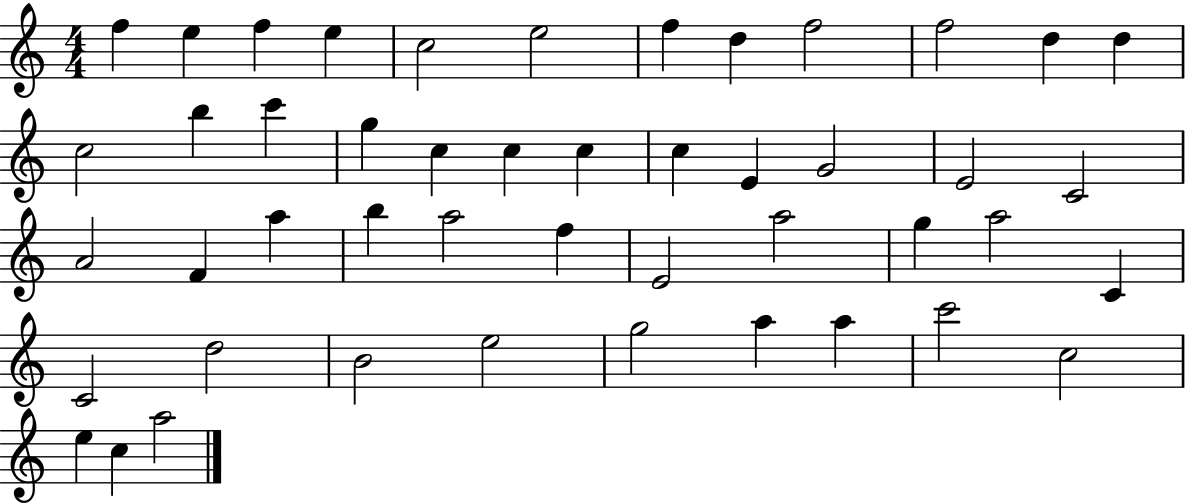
{
  \clef treble
  \numericTimeSignature
  \time 4/4
  \key c \major
  f''4 e''4 f''4 e''4 | c''2 e''2 | f''4 d''4 f''2 | f''2 d''4 d''4 | \break c''2 b''4 c'''4 | g''4 c''4 c''4 c''4 | c''4 e'4 g'2 | e'2 c'2 | \break a'2 f'4 a''4 | b''4 a''2 f''4 | e'2 a''2 | g''4 a''2 c'4 | \break c'2 d''2 | b'2 e''2 | g''2 a''4 a''4 | c'''2 c''2 | \break e''4 c''4 a''2 | \bar "|."
}